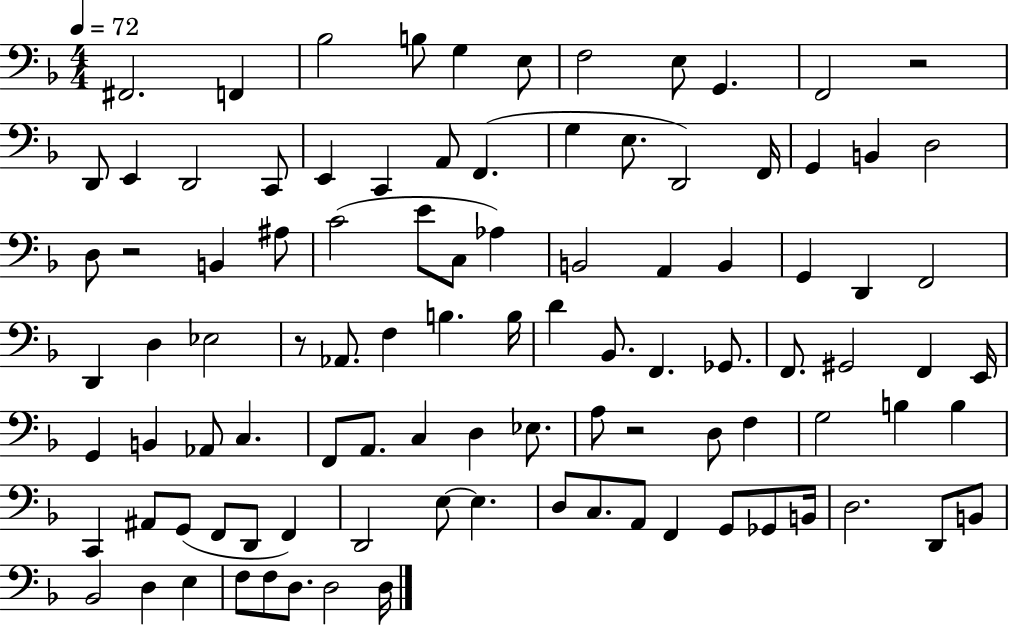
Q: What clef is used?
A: bass